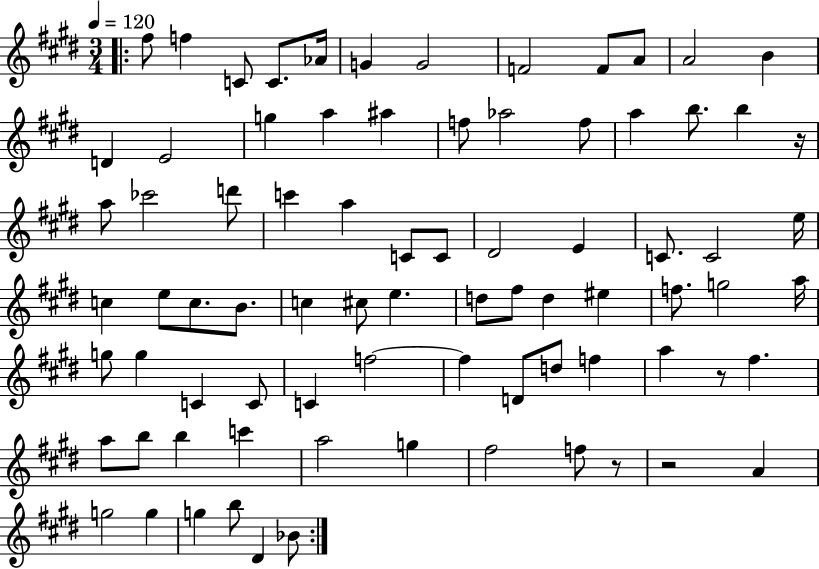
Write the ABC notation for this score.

X:1
T:
M:3/4
L:1/8
Q:1/4=120
K:E
|: f =f2 =C =C3/2 _A/2 | =G2 =G4 | =F4 =F A | A4 B2 |
=D2 E4 | =g2 a2 ^a2 | =f _a4 =f | a2 b3/2 b2 z/2 |
a _c'4 =d' | =c'2 a2 =C =C | D4 E2 | =C3/2 =C4 e/2 |
=c2 e =c3/2 B3/2 | =c2 ^c e3 | =d f =d2 ^e2 | =f3/2 =g4 a/2 |
=g =g2 =C2 =C | =C2 =f4- | =f2 =D =d =f2 | a2 z f3 |
a b b2 =c'2 | a4 =g2 | f4 =f z | z4 A2 |
=g4 =g2 | =g2 b D2 _B :|